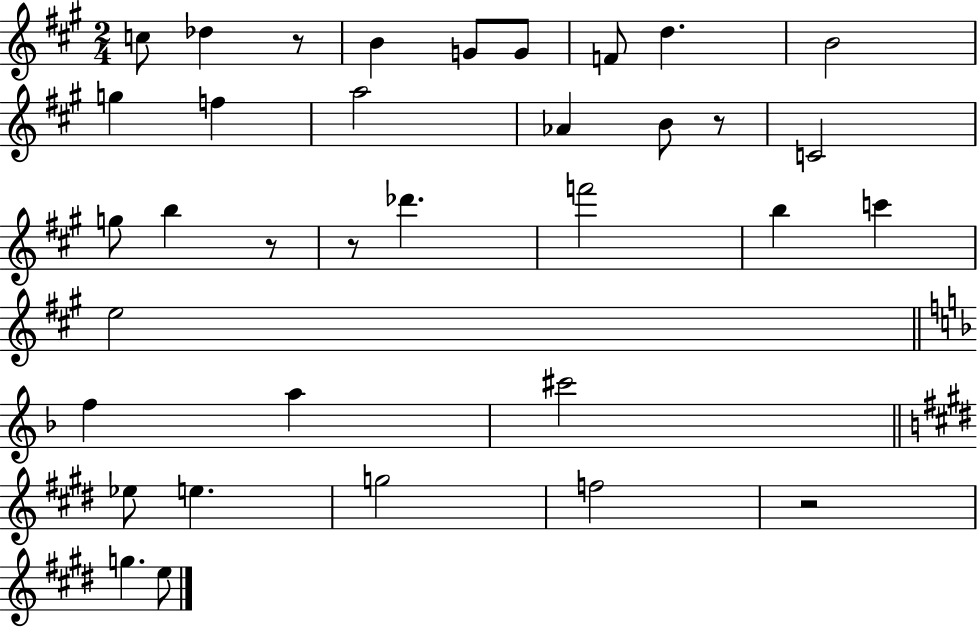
X:1
T:
M:2/4
L:1/8
K:A
=c _d2 z | B2 =G =G | =F d3 | B4 |
=g2 =f2 | a4 | _A2 B z | =C4 |
=g b2 z | z _d'3 | =f'4 | b2 =c'2 |
e4 ||
K:F
f2 a2 | ^c'4 ||
K:E
_e =e3 | =g4 | =f4 | z4 |
=g3 e |]